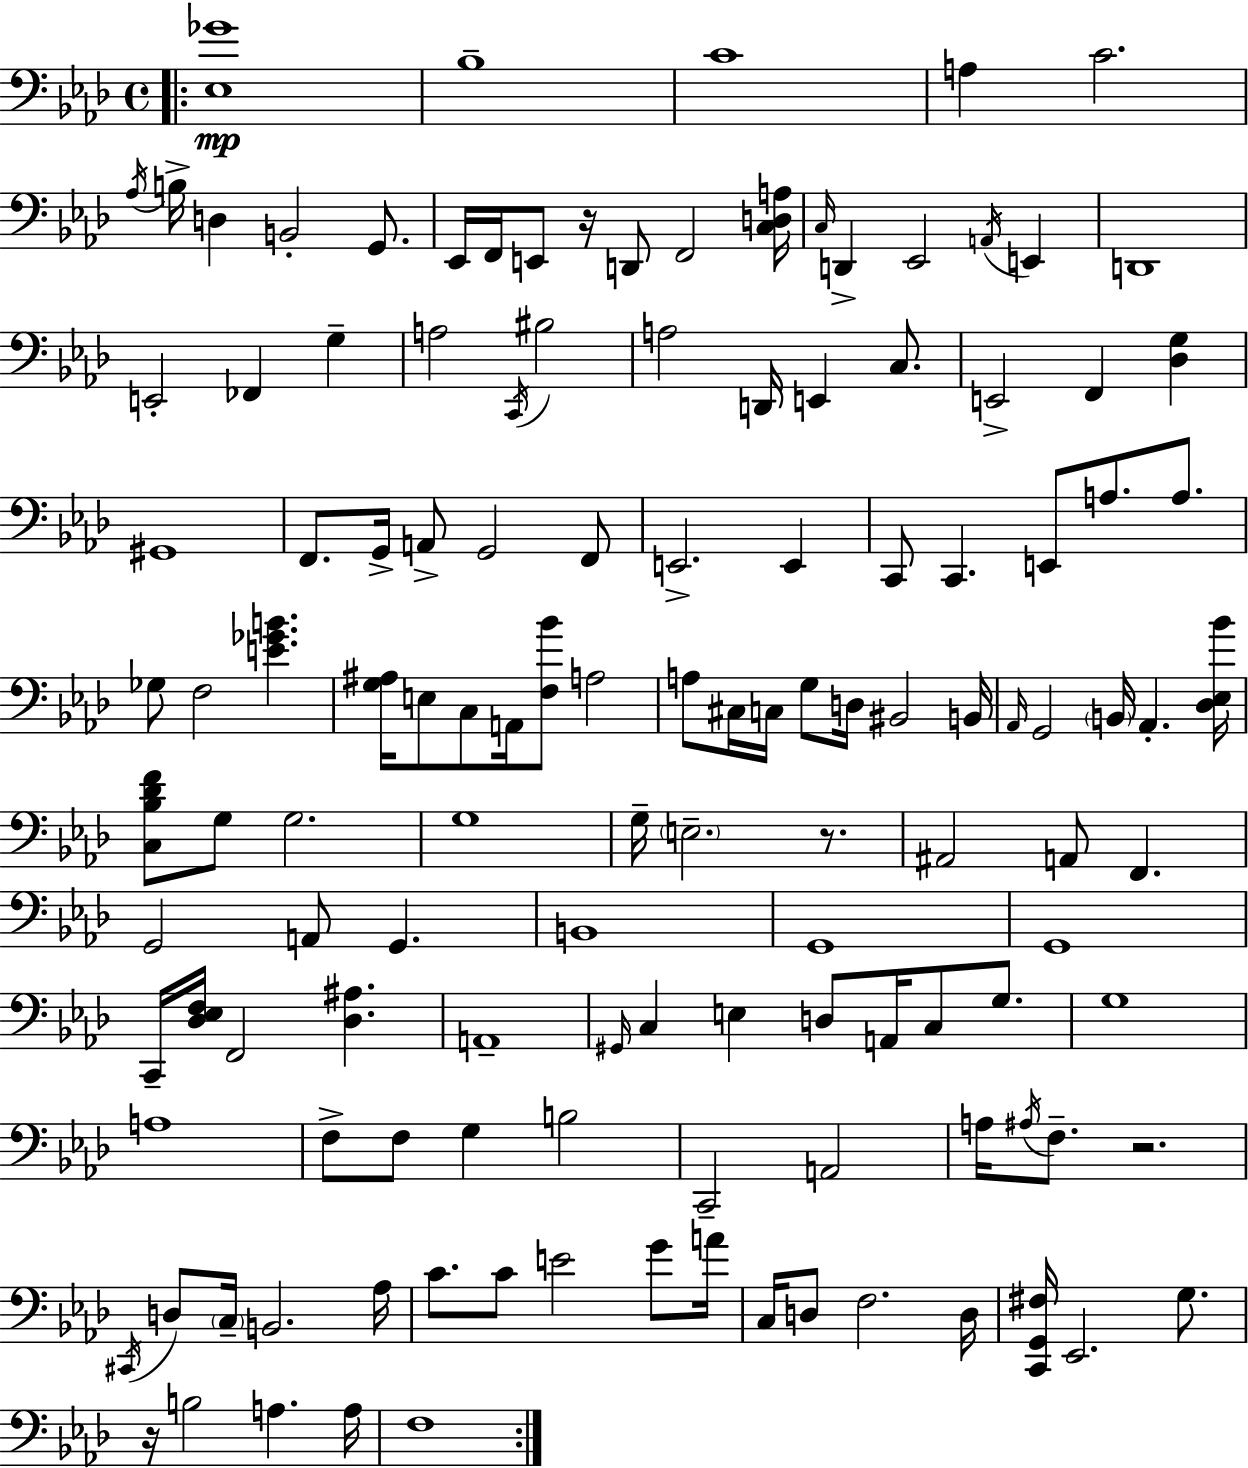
{
  \clef bass
  \time 4/4
  \defaultTimeSignature
  \key aes \major
  \repeat volta 2 { \bar ".|:" <ees ges'>1\mp | bes1-- | c'1 | a4 c'2. | \break \acciaccatura { aes16 } b16-> d4 b,2-. g,8. | ees,16 f,16 e,8 r16 d,8 f,2 <c d a>16 | \grace { c16 } d,4-> ees,2 \acciaccatura { a,16 } e,4 | d,1 | \break e,2-. fes,4 g4-- | a2 \acciaccatura { c,16 } bis2 | a2 d,16 e,4 c8. | e,2-> f,4 <des g>4 | \break gis,1 | f,8. g,16-> a,8-> g,2 f,8 | e,2.-> e,4 | c,8 c,4. e,8 a8. a8. | \break ges8 f2 <e' ges' b'>4. | <g ais>16 e8 c8 a,16 <f bes'>8 a2 | a8 cis16 c16 g8 d16 bis,2 b,16 | \grace { aes,16 } g,2 \parenthesize b,16 aes,4.-. <des ees bes'>16 | \break <c bes des' f'>8 g8 g2. | g1 | g16-- \parenthesize e2.-- r8. | ais,2 a,8 f,4. | \break g,2 a,8 g,4. | b,1 | g,1 | g,1 | \break c,16-- <des ees f>16 f,2 <des ais>4. | a,1-- | \grace { gis,16 } c4 e4 d8 a,16 c8 g8. | g1 | \break a1 | f8-> f8 g4 b2 | c,2-- a,2 | a16 \acciaccatura { ais16 } f8.-- r2. | \break \acciaccatura { cis,16 } d8 \parenthesize c16-- b,2. aes16 | c'8. c'8 e'2 g'8 a'16 | c16 d8 f2. d16 | <c, g, fis>16 ees,2. g8. | \break r16 b2 a4. a16 | f1 | }
}